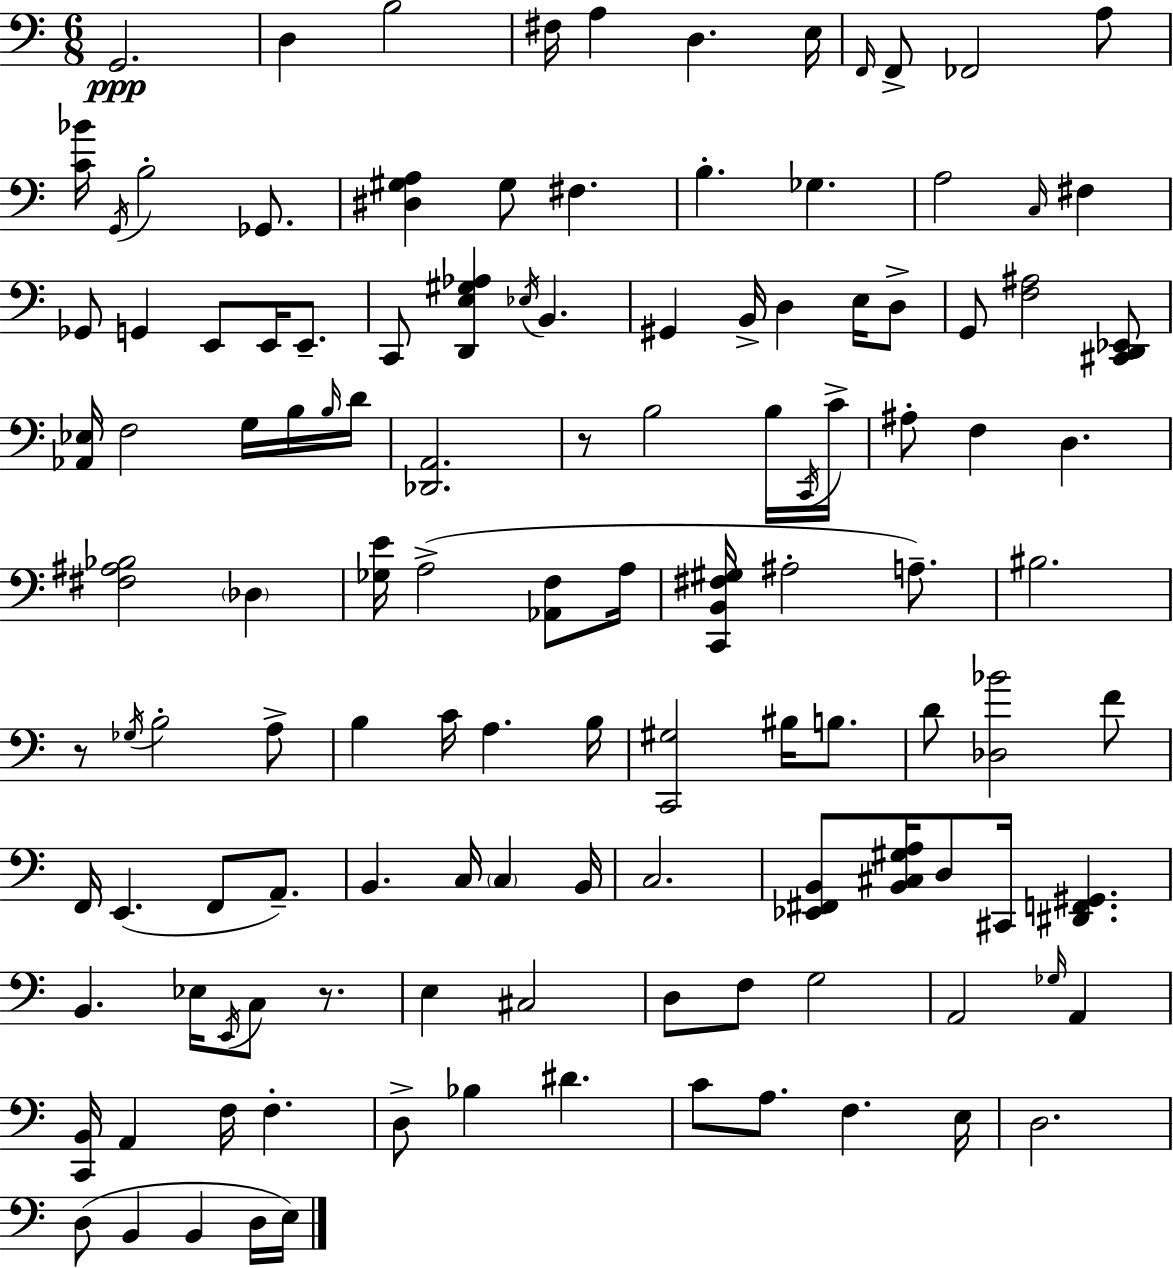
X:1
T:
M:6/8
L:1/8
K:C clef=bass
!ppp!G,,6 | D,2 B,4 | ^F,/2 A,2 D,3 E,/2 | {F,,/2} !accent!F,, _F,,4 A, |
[C_B]/2 {/G,,/2} .=B,4 _G,,3/2 | [^D,^G,A,]2 ^G, ^F,3 | .B,3 _G,3 | A,4 {C,/2} ^F,2 |
_G,, =G,,2 E,, E,,/2 !tenuto!E,,3/2 | C,, [D,,E,^G,_A,]2 {/_E,/2} B,,3 | ^G,,2 !accent!B,,/2 D,2 E,/2 !accent!D, | G,, [F,^A,]4 [^C,,D,,_E,,] |
[_A,,_E,]/2 F,4 G,/2 B,/2 {B,/2} D/2 | [_D,,A,,]6 | z B,4 B,/2 {/C,,/2} !accent!C/2 | .^A, F,2 D,3 |
[^F,^A,_B,]4 _D,2 | [_G,E]/2 (!accent!A,4 [_A,,F,] =A,/2 | [C,,B,,^F,^G,]/2 .^A,4 !tenuto!=A,3/2) | ^B,6 |
z {/_G,/2} .B,4 !accent!A, | B,2 C/2 A,3 B,/2 | [C,,^G,]4 ^B,/2 =B,3/2 | D [_D,_B]4 F |
F,,/2 (E,,3 F,, !tenuto!A,,3/2) | B,,3 C,/2 C,2 B,,/2 | C,6 | [_E,,^F,,B,,] [B,,^C,^G,A,]/2 D, ^C,,/2 [^D,,=F,,^G,,]3 |
B,,3 _E,/2 {/=E,,/2} C, z3/2 | E,2 ^C,4 | D, F, G,4 | A,,4 {_G,/2} A,,2 |
[C,,B,,]/2 A,,2 F,/2 .F,3 | !accent!D, _B,2 ^D3 | C A,3/2 F,3 E,/2 | D,6 |
(D, B,,2 B,,2 D,/2 E,/2) |]